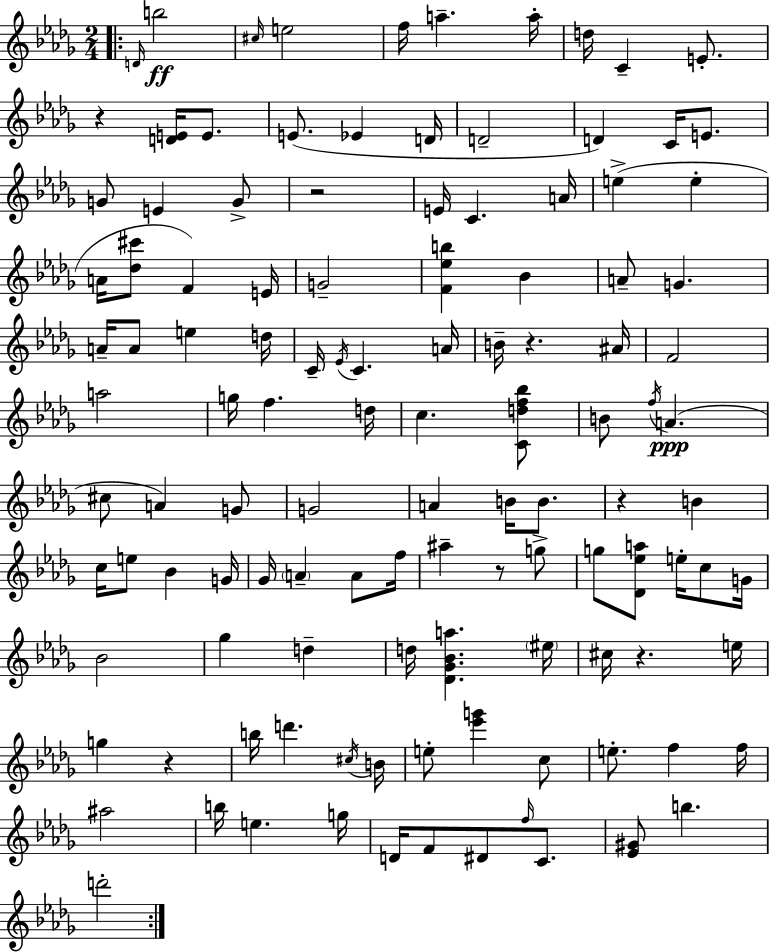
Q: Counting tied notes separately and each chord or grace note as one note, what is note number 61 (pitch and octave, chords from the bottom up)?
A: A4